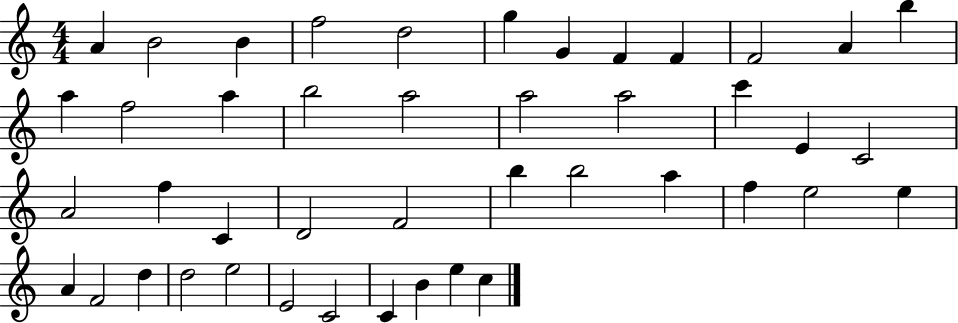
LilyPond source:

{
  \clef treble
  \numericTimeSignature
  \time 4/4
  \key c \major
  a'4 b'2 b'4 | f''2 d''2 | g''4 g'4 f'4 f'4 | f'2 a'4 b''4 | \break a''4 f''2 a''4 | b''2 a''2 | a''2 a''2 | c'''4 e'4 c'2 | \break a'2 f''4 c'4 | d'2 f'2 | b''4 b''2 a''4 | f''4 e''2 e''4 | \break a'4 f'2 d''4 | d''2 e''2 | e'2 c'2 | c'4 b'4 e''4 c''4 | \break \bar "|."
}